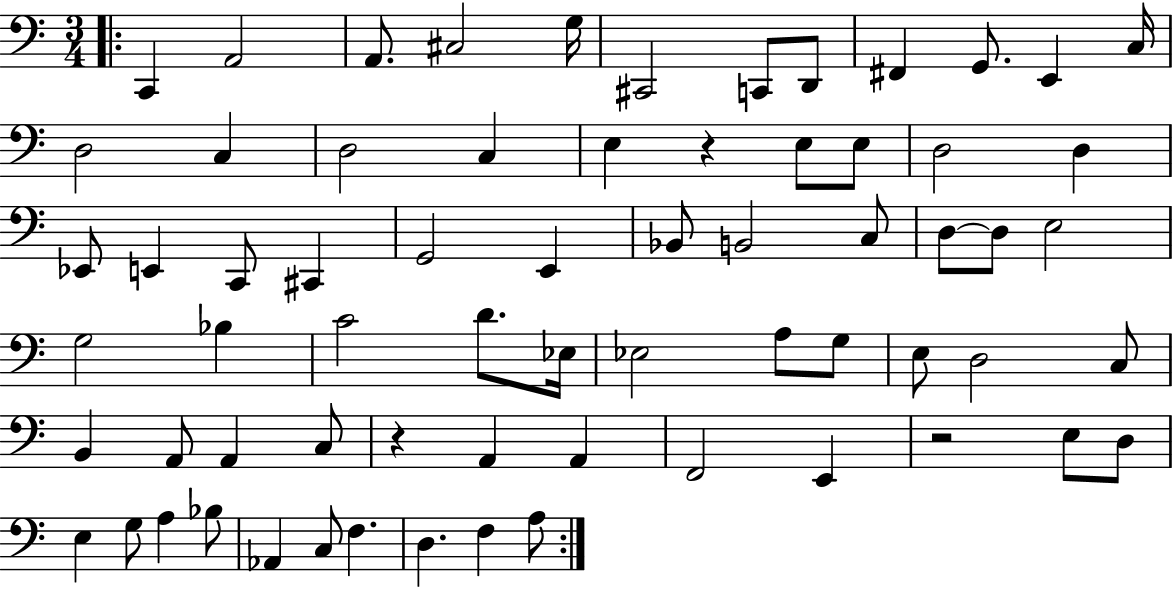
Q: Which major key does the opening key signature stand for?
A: C major